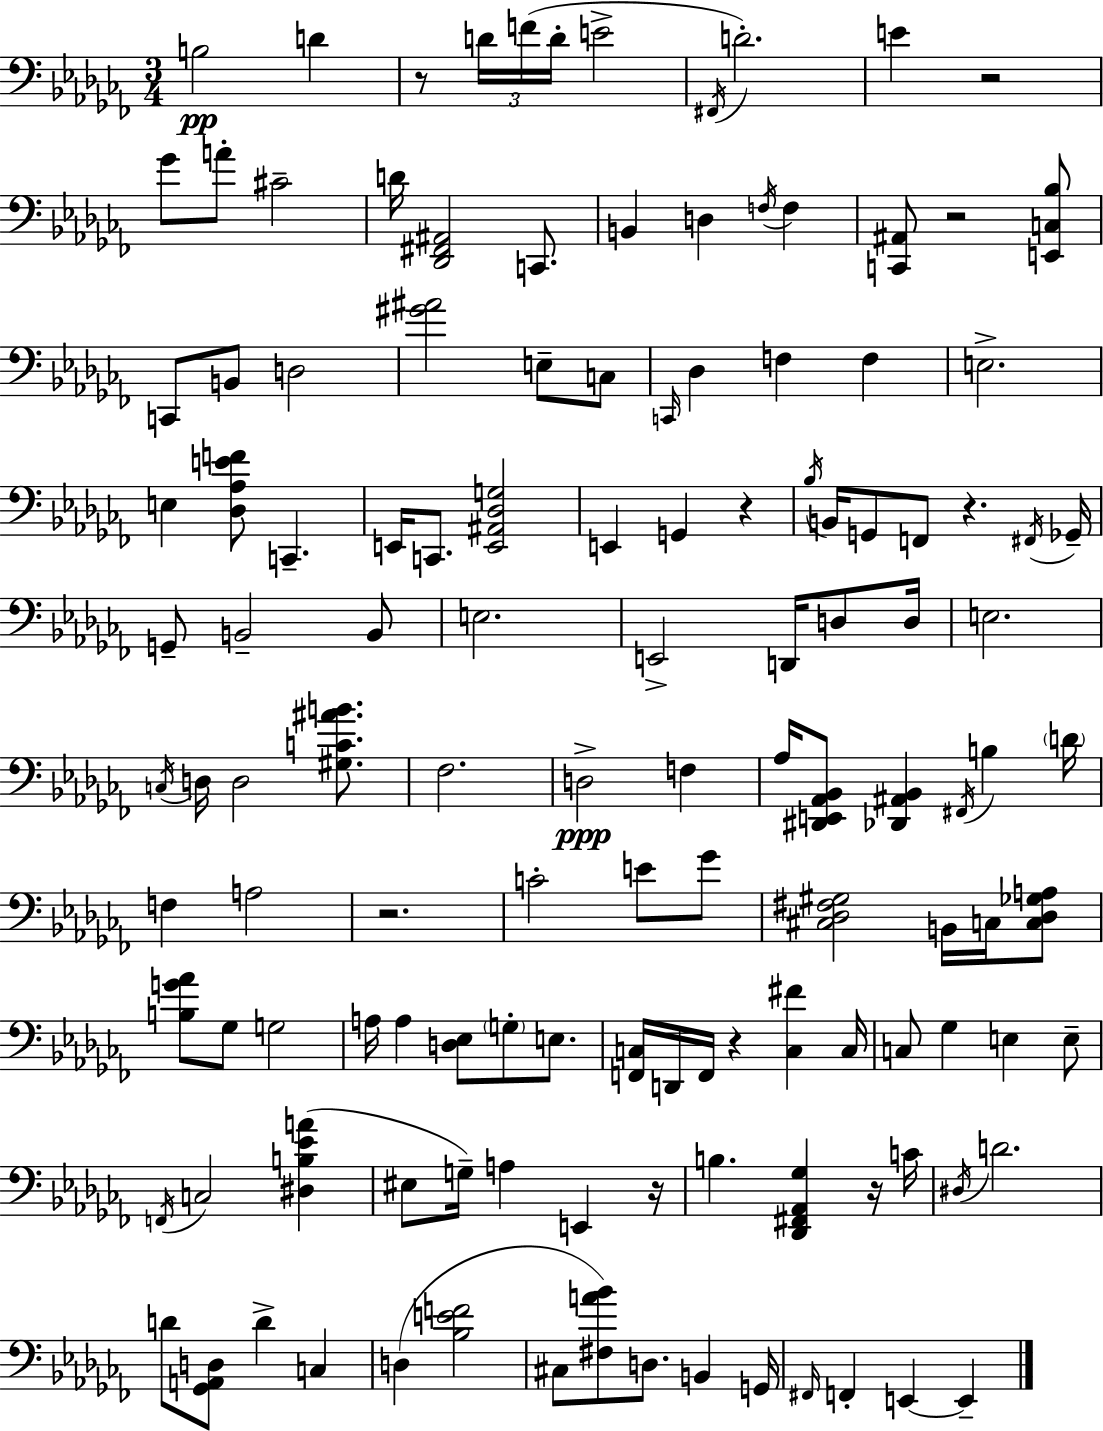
B3/h D4/q R/e 3(D4/s F4/s D4/s) E4/h {F#2/s} D4/h. E4/q R/h Gb4/e A4/e C#4/h D4/s [Db2,F#2,A#2]/h C2/e. B2/q D3/q {F3/s} F3/q [C2,A#2]/e R/h [E2,C3,Bb3]/e C2/e B2/e D3/h [G#4,A#4]/h E3/e C3/e {C2/s} Db3/q F3/q F3/q E3/h. E3/q [Db3,Ab3,E4,F4]/e C2/q. E2/s C2/e. [E2,A#2,Db3,G3]/h E2/q G2/q R/q {Bb3/s} B2/s G2/e F2/e R/q. {F#2/s} Gb2/s G2/e B2/h B2/e E3/h. E2/h D2/s D3/e D3/s E3/h. {C3/s} D3/s D3/h [G#3,C4,A#4,B4]/e. Fb3/h. D3/h F3/q Ab3/s [D#2,E2,Ab2,Bb2]/e [Db2,A#2,Bb2]/q {F#2/s} B3/q D4/s F3/q A3/h R/h. C4/h E4/e Gb4/e [C#3,Db3,F#3,G#3]/h B2/s C3/s [C3,Db3,Gb3,A3]/e [B3,G4,Ab4]/e Gb3/e G3/h A3/s A3/q [D3,Eb3]/e G3/e E3/e. [F2,C3]/s D2/s F2/s R/q [C3,F#4]/q C3/s C3/e Gb3/q E3/q E3/e {F2/s} C3/h [D#3,B3,Eb4,A4]/q E#3/e G3/s A3/q E2/q R/s B3/q. [Db2,F#2,Ab2,Gb3]/q R/s C4/s {D#3/s} D4/h. D4/e [Gb2,A2,D3]/e D4/q C3/q D3/q [Bb3,E4,F4]/h C#3/e [F#3,A4,Bb4]/e D3/e. B2/q G2/s {F#2/s} F2/q E2/q E2/q